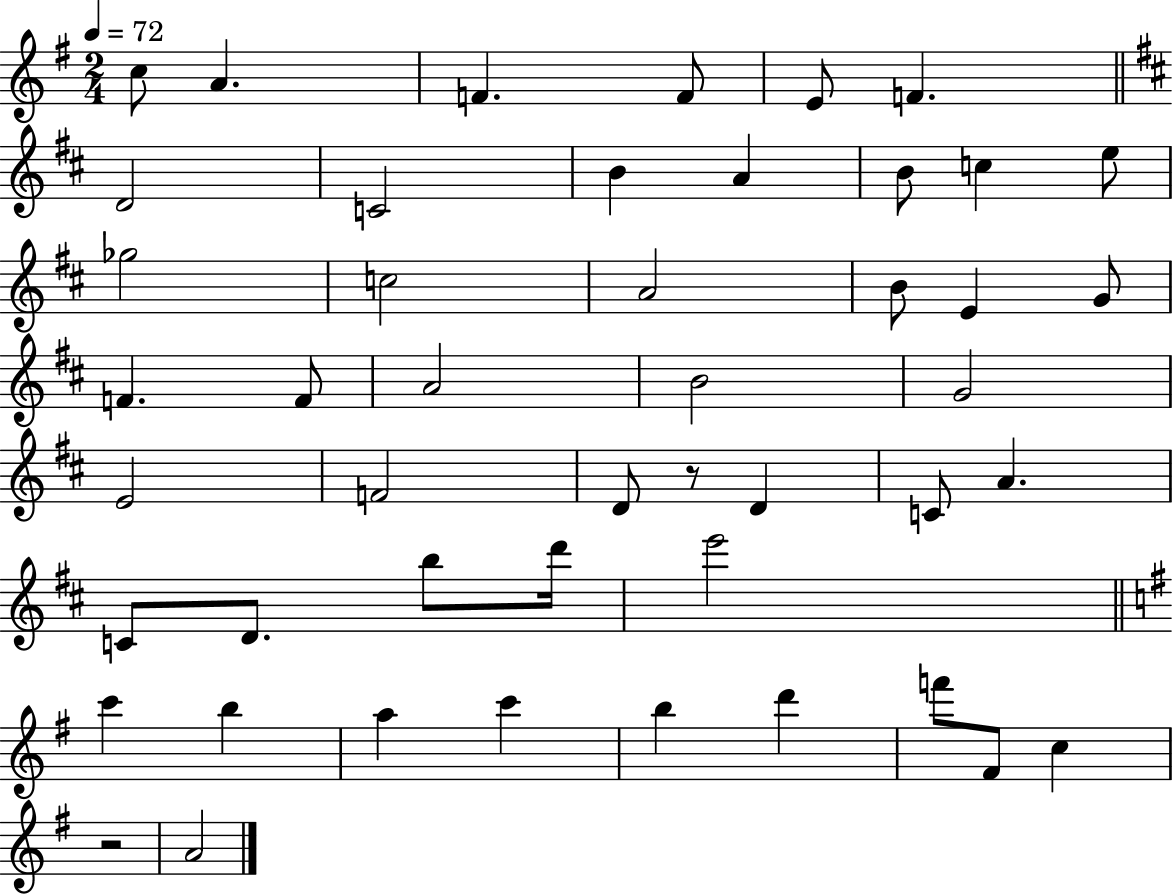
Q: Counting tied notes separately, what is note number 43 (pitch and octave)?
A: F#4